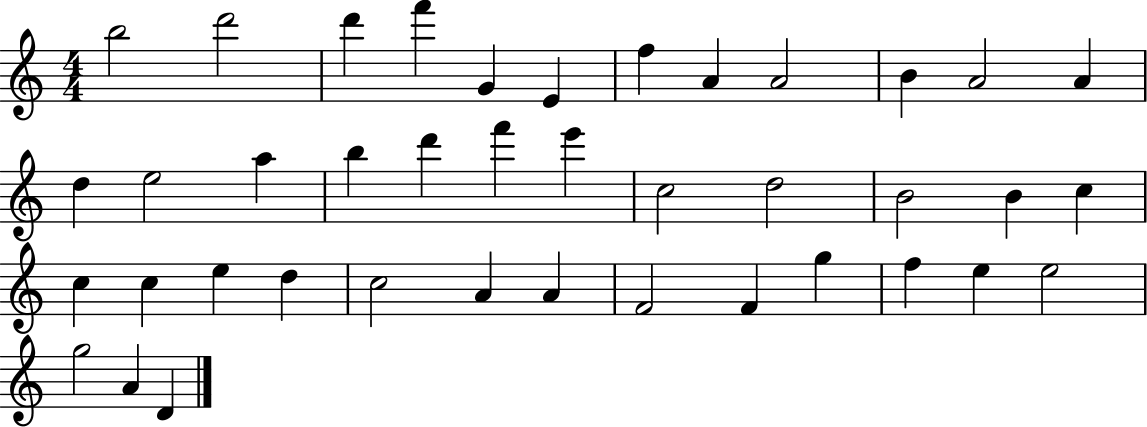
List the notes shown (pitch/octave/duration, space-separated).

B5/h D6/h D6/q F6/q G4/q E4/q F5/q A4/q A4/h B4/q A4/h A4/q D5/q E5/h A5/q B5/q D6/q F6/q E6/q C5/h D5/h B4/h B4/q C5/q C5/q C5/q E5/q D5/q C5/h A4/q A4/q F4/h F4/q G5/q F5/q E5/q E5/h G5/h A4/q D4/q